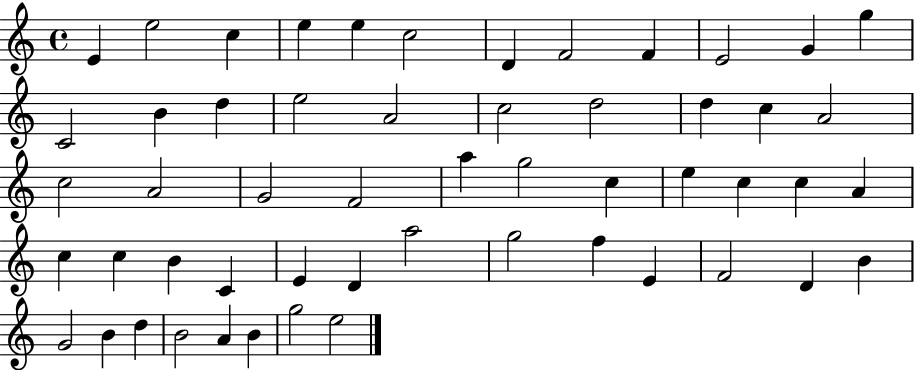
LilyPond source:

{
  \clef treble
  \time 4/4
  \defaultTimeSignature
  \key c \major
  e'4 e''2 c''4 | e''4 e''4 c''2 | d'4 f'2 f'4 | e'2 g'4 g''4 | \break c'2 b'4 d''4 | e''2 a'2 | c''2 d''2 | d''4 c''4 a'2 | \break c''2 a'2 | g'2 f'2 | a''4 g''2 c''4 | e''4 c''4 c''4 a'4 | \break c''4 c''4 b'4 c'4 | e'4 d'4 a''2 | g''2 f''4 e'4 | f'2 d'4 b'4 | \break g'2 b'4 d''4 | b'2 a'4 b'4 | g''2 e''2 | \bar "|."
}